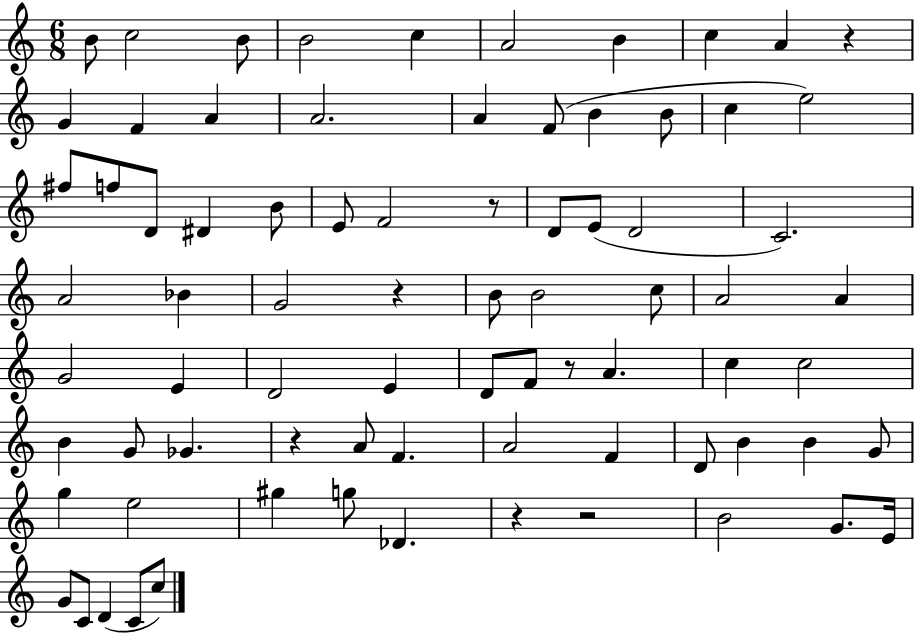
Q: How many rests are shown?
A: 7